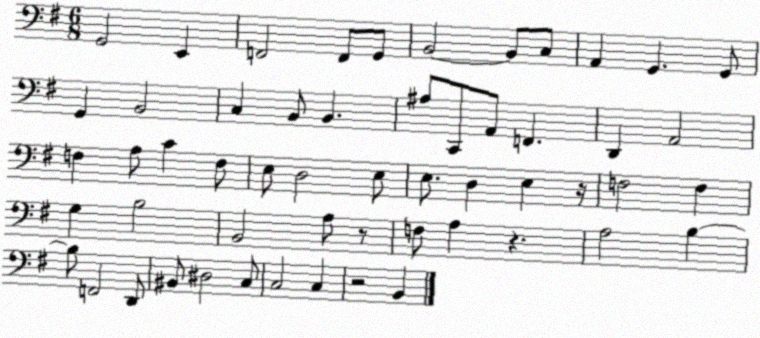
X:1
T:
M:6/8
L:1/8
K:G clef=bass
G,,4 E,,2 | =F,,4 =F,, G,, | B,,4- B,, C, | A,,2 G,,3 G,, |
G,,2 B,,4 | C,2 B,, B,,3 | ^A, C,, =A,, =F,,3 | D,,2 A,,4 |
=F,2 A, C2 =F, | E, D,4 E, | E,3/2 D,2 E,2 z/2 | =F,4 =F,2 |
G,2 B,4 | B,,4 A, z | =F, A,2 z3 | A,4 B,2- |
B, =F,,4 D,, | ^B,, ^D,4 C, | C,4 C,2 | z4 B,,2 |]